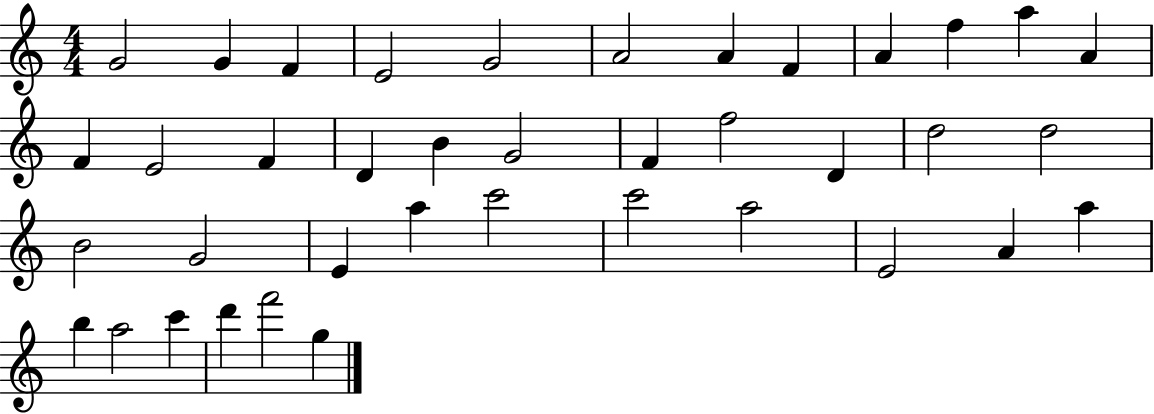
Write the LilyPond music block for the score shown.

{
  \clef treble
  \numericTimeSignature
  \time 4/4
  \key c \major
  g'2 g'4 f'4 | e'2 g'2 | a'2 a'4 f'4 | a'4 f''4 a''4 a'4 | \break f'4 e'2 f'4 | d'4 b'4 g'2 | f'4 f''2 d'4 | d''2 d''2 | \break b'2 g'2 | e'4 a''4 c'''2 | c'''2 a''2 | e'2 a'4 a''4 | \break b''4 a''2 c'''4 | d'''4 f'''2 g''4 | \bar "|."
}